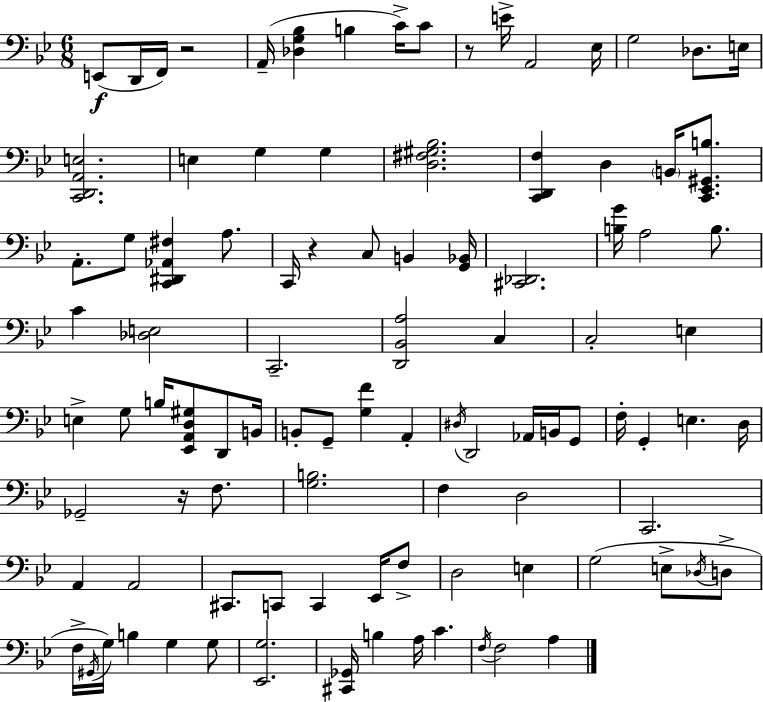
{
  \clef bass
  \numericTimeSignature
  \time 6/8
  \key bes \major
  e,8(\f d,16 f,16) r2 | a,16--( <des g bes>4 b4 c'16->) c'8 | r8 e'16-> a,2 ees16 | g2 des8. e16 | \break <c, d, a, e>2. | e4 g4 g4 | <d fis gis bes>2. | <c, d, f>4 d4 \parenthesize b,16 <c, ees, gis, b>8. | \break a,8.-. g8 <c, dis, aes, fis>4 a8. | c,16 r4 c8 b,4 <g, bes,>16 | <cis, des,>2. | <b g'>16 a2 b8. | \break c'4 <des e>2 | c,2.-- | <d, bes, a>2 c4 | c2-. e4 | \break e4-> g8 b16 <ees, a, d gis>8 d,8 b,16 | b,8-. g,8-- <g f'>4 a,4-. | \acciaccatura { dis16 } d,2 aes,16 b,16 g,8 | f16-. g,4-. e4. d16 | \break ges,2-- r16 f8. | <g b>2. | f4 d2 | c,2. | \break a,4 a,2 | cis,8. c,8 c,4 ees,16 f8-> | d2 e4 | g2( e8-> \acciaccatura { des16 } d8-> | \break f16-> \acciaccatura { gis,16 }) g16 b4 g4 g8 | <ees, g>2. | <cis, ges,>16 b4 a16 c'4. | \acciaccatura { f16 } f2 a4 | \break \bar "|."
}